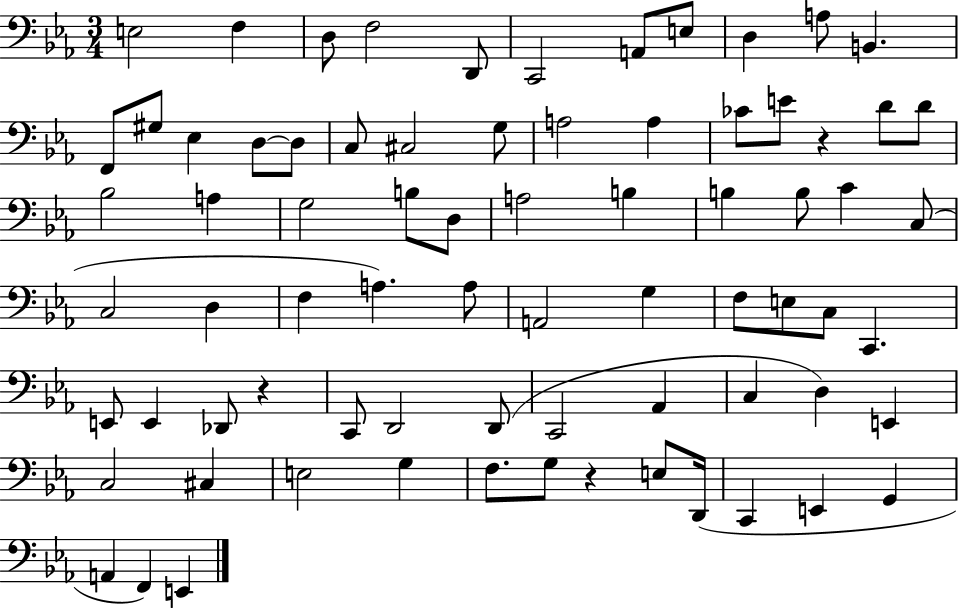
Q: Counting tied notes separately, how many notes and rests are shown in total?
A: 75